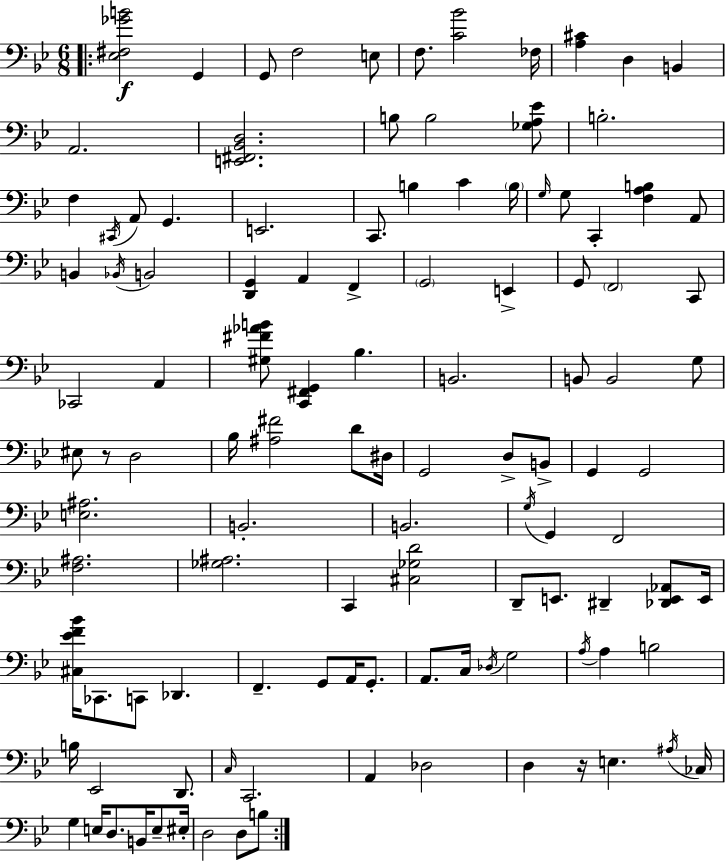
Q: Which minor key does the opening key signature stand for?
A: G minor